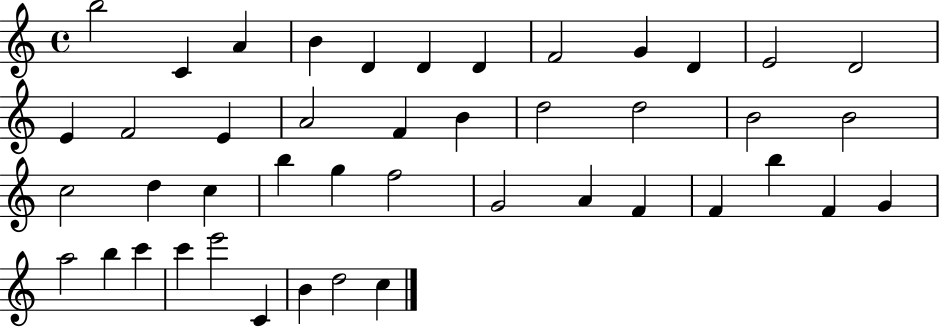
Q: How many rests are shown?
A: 0